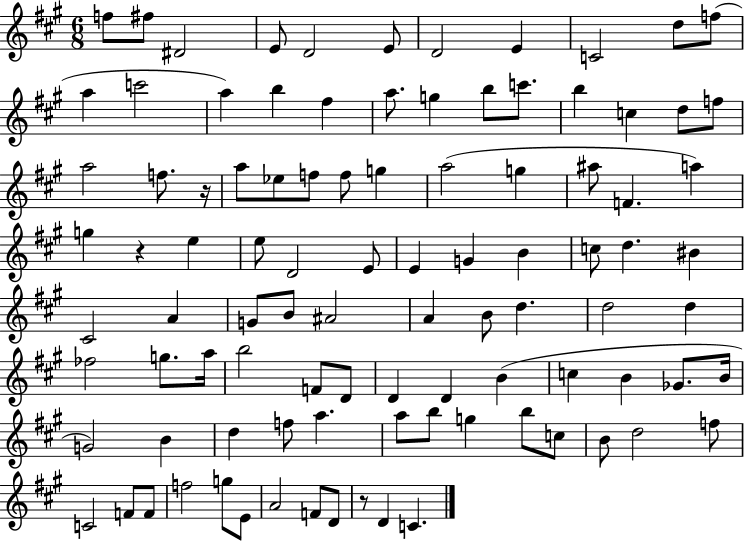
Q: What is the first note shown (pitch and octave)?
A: F5